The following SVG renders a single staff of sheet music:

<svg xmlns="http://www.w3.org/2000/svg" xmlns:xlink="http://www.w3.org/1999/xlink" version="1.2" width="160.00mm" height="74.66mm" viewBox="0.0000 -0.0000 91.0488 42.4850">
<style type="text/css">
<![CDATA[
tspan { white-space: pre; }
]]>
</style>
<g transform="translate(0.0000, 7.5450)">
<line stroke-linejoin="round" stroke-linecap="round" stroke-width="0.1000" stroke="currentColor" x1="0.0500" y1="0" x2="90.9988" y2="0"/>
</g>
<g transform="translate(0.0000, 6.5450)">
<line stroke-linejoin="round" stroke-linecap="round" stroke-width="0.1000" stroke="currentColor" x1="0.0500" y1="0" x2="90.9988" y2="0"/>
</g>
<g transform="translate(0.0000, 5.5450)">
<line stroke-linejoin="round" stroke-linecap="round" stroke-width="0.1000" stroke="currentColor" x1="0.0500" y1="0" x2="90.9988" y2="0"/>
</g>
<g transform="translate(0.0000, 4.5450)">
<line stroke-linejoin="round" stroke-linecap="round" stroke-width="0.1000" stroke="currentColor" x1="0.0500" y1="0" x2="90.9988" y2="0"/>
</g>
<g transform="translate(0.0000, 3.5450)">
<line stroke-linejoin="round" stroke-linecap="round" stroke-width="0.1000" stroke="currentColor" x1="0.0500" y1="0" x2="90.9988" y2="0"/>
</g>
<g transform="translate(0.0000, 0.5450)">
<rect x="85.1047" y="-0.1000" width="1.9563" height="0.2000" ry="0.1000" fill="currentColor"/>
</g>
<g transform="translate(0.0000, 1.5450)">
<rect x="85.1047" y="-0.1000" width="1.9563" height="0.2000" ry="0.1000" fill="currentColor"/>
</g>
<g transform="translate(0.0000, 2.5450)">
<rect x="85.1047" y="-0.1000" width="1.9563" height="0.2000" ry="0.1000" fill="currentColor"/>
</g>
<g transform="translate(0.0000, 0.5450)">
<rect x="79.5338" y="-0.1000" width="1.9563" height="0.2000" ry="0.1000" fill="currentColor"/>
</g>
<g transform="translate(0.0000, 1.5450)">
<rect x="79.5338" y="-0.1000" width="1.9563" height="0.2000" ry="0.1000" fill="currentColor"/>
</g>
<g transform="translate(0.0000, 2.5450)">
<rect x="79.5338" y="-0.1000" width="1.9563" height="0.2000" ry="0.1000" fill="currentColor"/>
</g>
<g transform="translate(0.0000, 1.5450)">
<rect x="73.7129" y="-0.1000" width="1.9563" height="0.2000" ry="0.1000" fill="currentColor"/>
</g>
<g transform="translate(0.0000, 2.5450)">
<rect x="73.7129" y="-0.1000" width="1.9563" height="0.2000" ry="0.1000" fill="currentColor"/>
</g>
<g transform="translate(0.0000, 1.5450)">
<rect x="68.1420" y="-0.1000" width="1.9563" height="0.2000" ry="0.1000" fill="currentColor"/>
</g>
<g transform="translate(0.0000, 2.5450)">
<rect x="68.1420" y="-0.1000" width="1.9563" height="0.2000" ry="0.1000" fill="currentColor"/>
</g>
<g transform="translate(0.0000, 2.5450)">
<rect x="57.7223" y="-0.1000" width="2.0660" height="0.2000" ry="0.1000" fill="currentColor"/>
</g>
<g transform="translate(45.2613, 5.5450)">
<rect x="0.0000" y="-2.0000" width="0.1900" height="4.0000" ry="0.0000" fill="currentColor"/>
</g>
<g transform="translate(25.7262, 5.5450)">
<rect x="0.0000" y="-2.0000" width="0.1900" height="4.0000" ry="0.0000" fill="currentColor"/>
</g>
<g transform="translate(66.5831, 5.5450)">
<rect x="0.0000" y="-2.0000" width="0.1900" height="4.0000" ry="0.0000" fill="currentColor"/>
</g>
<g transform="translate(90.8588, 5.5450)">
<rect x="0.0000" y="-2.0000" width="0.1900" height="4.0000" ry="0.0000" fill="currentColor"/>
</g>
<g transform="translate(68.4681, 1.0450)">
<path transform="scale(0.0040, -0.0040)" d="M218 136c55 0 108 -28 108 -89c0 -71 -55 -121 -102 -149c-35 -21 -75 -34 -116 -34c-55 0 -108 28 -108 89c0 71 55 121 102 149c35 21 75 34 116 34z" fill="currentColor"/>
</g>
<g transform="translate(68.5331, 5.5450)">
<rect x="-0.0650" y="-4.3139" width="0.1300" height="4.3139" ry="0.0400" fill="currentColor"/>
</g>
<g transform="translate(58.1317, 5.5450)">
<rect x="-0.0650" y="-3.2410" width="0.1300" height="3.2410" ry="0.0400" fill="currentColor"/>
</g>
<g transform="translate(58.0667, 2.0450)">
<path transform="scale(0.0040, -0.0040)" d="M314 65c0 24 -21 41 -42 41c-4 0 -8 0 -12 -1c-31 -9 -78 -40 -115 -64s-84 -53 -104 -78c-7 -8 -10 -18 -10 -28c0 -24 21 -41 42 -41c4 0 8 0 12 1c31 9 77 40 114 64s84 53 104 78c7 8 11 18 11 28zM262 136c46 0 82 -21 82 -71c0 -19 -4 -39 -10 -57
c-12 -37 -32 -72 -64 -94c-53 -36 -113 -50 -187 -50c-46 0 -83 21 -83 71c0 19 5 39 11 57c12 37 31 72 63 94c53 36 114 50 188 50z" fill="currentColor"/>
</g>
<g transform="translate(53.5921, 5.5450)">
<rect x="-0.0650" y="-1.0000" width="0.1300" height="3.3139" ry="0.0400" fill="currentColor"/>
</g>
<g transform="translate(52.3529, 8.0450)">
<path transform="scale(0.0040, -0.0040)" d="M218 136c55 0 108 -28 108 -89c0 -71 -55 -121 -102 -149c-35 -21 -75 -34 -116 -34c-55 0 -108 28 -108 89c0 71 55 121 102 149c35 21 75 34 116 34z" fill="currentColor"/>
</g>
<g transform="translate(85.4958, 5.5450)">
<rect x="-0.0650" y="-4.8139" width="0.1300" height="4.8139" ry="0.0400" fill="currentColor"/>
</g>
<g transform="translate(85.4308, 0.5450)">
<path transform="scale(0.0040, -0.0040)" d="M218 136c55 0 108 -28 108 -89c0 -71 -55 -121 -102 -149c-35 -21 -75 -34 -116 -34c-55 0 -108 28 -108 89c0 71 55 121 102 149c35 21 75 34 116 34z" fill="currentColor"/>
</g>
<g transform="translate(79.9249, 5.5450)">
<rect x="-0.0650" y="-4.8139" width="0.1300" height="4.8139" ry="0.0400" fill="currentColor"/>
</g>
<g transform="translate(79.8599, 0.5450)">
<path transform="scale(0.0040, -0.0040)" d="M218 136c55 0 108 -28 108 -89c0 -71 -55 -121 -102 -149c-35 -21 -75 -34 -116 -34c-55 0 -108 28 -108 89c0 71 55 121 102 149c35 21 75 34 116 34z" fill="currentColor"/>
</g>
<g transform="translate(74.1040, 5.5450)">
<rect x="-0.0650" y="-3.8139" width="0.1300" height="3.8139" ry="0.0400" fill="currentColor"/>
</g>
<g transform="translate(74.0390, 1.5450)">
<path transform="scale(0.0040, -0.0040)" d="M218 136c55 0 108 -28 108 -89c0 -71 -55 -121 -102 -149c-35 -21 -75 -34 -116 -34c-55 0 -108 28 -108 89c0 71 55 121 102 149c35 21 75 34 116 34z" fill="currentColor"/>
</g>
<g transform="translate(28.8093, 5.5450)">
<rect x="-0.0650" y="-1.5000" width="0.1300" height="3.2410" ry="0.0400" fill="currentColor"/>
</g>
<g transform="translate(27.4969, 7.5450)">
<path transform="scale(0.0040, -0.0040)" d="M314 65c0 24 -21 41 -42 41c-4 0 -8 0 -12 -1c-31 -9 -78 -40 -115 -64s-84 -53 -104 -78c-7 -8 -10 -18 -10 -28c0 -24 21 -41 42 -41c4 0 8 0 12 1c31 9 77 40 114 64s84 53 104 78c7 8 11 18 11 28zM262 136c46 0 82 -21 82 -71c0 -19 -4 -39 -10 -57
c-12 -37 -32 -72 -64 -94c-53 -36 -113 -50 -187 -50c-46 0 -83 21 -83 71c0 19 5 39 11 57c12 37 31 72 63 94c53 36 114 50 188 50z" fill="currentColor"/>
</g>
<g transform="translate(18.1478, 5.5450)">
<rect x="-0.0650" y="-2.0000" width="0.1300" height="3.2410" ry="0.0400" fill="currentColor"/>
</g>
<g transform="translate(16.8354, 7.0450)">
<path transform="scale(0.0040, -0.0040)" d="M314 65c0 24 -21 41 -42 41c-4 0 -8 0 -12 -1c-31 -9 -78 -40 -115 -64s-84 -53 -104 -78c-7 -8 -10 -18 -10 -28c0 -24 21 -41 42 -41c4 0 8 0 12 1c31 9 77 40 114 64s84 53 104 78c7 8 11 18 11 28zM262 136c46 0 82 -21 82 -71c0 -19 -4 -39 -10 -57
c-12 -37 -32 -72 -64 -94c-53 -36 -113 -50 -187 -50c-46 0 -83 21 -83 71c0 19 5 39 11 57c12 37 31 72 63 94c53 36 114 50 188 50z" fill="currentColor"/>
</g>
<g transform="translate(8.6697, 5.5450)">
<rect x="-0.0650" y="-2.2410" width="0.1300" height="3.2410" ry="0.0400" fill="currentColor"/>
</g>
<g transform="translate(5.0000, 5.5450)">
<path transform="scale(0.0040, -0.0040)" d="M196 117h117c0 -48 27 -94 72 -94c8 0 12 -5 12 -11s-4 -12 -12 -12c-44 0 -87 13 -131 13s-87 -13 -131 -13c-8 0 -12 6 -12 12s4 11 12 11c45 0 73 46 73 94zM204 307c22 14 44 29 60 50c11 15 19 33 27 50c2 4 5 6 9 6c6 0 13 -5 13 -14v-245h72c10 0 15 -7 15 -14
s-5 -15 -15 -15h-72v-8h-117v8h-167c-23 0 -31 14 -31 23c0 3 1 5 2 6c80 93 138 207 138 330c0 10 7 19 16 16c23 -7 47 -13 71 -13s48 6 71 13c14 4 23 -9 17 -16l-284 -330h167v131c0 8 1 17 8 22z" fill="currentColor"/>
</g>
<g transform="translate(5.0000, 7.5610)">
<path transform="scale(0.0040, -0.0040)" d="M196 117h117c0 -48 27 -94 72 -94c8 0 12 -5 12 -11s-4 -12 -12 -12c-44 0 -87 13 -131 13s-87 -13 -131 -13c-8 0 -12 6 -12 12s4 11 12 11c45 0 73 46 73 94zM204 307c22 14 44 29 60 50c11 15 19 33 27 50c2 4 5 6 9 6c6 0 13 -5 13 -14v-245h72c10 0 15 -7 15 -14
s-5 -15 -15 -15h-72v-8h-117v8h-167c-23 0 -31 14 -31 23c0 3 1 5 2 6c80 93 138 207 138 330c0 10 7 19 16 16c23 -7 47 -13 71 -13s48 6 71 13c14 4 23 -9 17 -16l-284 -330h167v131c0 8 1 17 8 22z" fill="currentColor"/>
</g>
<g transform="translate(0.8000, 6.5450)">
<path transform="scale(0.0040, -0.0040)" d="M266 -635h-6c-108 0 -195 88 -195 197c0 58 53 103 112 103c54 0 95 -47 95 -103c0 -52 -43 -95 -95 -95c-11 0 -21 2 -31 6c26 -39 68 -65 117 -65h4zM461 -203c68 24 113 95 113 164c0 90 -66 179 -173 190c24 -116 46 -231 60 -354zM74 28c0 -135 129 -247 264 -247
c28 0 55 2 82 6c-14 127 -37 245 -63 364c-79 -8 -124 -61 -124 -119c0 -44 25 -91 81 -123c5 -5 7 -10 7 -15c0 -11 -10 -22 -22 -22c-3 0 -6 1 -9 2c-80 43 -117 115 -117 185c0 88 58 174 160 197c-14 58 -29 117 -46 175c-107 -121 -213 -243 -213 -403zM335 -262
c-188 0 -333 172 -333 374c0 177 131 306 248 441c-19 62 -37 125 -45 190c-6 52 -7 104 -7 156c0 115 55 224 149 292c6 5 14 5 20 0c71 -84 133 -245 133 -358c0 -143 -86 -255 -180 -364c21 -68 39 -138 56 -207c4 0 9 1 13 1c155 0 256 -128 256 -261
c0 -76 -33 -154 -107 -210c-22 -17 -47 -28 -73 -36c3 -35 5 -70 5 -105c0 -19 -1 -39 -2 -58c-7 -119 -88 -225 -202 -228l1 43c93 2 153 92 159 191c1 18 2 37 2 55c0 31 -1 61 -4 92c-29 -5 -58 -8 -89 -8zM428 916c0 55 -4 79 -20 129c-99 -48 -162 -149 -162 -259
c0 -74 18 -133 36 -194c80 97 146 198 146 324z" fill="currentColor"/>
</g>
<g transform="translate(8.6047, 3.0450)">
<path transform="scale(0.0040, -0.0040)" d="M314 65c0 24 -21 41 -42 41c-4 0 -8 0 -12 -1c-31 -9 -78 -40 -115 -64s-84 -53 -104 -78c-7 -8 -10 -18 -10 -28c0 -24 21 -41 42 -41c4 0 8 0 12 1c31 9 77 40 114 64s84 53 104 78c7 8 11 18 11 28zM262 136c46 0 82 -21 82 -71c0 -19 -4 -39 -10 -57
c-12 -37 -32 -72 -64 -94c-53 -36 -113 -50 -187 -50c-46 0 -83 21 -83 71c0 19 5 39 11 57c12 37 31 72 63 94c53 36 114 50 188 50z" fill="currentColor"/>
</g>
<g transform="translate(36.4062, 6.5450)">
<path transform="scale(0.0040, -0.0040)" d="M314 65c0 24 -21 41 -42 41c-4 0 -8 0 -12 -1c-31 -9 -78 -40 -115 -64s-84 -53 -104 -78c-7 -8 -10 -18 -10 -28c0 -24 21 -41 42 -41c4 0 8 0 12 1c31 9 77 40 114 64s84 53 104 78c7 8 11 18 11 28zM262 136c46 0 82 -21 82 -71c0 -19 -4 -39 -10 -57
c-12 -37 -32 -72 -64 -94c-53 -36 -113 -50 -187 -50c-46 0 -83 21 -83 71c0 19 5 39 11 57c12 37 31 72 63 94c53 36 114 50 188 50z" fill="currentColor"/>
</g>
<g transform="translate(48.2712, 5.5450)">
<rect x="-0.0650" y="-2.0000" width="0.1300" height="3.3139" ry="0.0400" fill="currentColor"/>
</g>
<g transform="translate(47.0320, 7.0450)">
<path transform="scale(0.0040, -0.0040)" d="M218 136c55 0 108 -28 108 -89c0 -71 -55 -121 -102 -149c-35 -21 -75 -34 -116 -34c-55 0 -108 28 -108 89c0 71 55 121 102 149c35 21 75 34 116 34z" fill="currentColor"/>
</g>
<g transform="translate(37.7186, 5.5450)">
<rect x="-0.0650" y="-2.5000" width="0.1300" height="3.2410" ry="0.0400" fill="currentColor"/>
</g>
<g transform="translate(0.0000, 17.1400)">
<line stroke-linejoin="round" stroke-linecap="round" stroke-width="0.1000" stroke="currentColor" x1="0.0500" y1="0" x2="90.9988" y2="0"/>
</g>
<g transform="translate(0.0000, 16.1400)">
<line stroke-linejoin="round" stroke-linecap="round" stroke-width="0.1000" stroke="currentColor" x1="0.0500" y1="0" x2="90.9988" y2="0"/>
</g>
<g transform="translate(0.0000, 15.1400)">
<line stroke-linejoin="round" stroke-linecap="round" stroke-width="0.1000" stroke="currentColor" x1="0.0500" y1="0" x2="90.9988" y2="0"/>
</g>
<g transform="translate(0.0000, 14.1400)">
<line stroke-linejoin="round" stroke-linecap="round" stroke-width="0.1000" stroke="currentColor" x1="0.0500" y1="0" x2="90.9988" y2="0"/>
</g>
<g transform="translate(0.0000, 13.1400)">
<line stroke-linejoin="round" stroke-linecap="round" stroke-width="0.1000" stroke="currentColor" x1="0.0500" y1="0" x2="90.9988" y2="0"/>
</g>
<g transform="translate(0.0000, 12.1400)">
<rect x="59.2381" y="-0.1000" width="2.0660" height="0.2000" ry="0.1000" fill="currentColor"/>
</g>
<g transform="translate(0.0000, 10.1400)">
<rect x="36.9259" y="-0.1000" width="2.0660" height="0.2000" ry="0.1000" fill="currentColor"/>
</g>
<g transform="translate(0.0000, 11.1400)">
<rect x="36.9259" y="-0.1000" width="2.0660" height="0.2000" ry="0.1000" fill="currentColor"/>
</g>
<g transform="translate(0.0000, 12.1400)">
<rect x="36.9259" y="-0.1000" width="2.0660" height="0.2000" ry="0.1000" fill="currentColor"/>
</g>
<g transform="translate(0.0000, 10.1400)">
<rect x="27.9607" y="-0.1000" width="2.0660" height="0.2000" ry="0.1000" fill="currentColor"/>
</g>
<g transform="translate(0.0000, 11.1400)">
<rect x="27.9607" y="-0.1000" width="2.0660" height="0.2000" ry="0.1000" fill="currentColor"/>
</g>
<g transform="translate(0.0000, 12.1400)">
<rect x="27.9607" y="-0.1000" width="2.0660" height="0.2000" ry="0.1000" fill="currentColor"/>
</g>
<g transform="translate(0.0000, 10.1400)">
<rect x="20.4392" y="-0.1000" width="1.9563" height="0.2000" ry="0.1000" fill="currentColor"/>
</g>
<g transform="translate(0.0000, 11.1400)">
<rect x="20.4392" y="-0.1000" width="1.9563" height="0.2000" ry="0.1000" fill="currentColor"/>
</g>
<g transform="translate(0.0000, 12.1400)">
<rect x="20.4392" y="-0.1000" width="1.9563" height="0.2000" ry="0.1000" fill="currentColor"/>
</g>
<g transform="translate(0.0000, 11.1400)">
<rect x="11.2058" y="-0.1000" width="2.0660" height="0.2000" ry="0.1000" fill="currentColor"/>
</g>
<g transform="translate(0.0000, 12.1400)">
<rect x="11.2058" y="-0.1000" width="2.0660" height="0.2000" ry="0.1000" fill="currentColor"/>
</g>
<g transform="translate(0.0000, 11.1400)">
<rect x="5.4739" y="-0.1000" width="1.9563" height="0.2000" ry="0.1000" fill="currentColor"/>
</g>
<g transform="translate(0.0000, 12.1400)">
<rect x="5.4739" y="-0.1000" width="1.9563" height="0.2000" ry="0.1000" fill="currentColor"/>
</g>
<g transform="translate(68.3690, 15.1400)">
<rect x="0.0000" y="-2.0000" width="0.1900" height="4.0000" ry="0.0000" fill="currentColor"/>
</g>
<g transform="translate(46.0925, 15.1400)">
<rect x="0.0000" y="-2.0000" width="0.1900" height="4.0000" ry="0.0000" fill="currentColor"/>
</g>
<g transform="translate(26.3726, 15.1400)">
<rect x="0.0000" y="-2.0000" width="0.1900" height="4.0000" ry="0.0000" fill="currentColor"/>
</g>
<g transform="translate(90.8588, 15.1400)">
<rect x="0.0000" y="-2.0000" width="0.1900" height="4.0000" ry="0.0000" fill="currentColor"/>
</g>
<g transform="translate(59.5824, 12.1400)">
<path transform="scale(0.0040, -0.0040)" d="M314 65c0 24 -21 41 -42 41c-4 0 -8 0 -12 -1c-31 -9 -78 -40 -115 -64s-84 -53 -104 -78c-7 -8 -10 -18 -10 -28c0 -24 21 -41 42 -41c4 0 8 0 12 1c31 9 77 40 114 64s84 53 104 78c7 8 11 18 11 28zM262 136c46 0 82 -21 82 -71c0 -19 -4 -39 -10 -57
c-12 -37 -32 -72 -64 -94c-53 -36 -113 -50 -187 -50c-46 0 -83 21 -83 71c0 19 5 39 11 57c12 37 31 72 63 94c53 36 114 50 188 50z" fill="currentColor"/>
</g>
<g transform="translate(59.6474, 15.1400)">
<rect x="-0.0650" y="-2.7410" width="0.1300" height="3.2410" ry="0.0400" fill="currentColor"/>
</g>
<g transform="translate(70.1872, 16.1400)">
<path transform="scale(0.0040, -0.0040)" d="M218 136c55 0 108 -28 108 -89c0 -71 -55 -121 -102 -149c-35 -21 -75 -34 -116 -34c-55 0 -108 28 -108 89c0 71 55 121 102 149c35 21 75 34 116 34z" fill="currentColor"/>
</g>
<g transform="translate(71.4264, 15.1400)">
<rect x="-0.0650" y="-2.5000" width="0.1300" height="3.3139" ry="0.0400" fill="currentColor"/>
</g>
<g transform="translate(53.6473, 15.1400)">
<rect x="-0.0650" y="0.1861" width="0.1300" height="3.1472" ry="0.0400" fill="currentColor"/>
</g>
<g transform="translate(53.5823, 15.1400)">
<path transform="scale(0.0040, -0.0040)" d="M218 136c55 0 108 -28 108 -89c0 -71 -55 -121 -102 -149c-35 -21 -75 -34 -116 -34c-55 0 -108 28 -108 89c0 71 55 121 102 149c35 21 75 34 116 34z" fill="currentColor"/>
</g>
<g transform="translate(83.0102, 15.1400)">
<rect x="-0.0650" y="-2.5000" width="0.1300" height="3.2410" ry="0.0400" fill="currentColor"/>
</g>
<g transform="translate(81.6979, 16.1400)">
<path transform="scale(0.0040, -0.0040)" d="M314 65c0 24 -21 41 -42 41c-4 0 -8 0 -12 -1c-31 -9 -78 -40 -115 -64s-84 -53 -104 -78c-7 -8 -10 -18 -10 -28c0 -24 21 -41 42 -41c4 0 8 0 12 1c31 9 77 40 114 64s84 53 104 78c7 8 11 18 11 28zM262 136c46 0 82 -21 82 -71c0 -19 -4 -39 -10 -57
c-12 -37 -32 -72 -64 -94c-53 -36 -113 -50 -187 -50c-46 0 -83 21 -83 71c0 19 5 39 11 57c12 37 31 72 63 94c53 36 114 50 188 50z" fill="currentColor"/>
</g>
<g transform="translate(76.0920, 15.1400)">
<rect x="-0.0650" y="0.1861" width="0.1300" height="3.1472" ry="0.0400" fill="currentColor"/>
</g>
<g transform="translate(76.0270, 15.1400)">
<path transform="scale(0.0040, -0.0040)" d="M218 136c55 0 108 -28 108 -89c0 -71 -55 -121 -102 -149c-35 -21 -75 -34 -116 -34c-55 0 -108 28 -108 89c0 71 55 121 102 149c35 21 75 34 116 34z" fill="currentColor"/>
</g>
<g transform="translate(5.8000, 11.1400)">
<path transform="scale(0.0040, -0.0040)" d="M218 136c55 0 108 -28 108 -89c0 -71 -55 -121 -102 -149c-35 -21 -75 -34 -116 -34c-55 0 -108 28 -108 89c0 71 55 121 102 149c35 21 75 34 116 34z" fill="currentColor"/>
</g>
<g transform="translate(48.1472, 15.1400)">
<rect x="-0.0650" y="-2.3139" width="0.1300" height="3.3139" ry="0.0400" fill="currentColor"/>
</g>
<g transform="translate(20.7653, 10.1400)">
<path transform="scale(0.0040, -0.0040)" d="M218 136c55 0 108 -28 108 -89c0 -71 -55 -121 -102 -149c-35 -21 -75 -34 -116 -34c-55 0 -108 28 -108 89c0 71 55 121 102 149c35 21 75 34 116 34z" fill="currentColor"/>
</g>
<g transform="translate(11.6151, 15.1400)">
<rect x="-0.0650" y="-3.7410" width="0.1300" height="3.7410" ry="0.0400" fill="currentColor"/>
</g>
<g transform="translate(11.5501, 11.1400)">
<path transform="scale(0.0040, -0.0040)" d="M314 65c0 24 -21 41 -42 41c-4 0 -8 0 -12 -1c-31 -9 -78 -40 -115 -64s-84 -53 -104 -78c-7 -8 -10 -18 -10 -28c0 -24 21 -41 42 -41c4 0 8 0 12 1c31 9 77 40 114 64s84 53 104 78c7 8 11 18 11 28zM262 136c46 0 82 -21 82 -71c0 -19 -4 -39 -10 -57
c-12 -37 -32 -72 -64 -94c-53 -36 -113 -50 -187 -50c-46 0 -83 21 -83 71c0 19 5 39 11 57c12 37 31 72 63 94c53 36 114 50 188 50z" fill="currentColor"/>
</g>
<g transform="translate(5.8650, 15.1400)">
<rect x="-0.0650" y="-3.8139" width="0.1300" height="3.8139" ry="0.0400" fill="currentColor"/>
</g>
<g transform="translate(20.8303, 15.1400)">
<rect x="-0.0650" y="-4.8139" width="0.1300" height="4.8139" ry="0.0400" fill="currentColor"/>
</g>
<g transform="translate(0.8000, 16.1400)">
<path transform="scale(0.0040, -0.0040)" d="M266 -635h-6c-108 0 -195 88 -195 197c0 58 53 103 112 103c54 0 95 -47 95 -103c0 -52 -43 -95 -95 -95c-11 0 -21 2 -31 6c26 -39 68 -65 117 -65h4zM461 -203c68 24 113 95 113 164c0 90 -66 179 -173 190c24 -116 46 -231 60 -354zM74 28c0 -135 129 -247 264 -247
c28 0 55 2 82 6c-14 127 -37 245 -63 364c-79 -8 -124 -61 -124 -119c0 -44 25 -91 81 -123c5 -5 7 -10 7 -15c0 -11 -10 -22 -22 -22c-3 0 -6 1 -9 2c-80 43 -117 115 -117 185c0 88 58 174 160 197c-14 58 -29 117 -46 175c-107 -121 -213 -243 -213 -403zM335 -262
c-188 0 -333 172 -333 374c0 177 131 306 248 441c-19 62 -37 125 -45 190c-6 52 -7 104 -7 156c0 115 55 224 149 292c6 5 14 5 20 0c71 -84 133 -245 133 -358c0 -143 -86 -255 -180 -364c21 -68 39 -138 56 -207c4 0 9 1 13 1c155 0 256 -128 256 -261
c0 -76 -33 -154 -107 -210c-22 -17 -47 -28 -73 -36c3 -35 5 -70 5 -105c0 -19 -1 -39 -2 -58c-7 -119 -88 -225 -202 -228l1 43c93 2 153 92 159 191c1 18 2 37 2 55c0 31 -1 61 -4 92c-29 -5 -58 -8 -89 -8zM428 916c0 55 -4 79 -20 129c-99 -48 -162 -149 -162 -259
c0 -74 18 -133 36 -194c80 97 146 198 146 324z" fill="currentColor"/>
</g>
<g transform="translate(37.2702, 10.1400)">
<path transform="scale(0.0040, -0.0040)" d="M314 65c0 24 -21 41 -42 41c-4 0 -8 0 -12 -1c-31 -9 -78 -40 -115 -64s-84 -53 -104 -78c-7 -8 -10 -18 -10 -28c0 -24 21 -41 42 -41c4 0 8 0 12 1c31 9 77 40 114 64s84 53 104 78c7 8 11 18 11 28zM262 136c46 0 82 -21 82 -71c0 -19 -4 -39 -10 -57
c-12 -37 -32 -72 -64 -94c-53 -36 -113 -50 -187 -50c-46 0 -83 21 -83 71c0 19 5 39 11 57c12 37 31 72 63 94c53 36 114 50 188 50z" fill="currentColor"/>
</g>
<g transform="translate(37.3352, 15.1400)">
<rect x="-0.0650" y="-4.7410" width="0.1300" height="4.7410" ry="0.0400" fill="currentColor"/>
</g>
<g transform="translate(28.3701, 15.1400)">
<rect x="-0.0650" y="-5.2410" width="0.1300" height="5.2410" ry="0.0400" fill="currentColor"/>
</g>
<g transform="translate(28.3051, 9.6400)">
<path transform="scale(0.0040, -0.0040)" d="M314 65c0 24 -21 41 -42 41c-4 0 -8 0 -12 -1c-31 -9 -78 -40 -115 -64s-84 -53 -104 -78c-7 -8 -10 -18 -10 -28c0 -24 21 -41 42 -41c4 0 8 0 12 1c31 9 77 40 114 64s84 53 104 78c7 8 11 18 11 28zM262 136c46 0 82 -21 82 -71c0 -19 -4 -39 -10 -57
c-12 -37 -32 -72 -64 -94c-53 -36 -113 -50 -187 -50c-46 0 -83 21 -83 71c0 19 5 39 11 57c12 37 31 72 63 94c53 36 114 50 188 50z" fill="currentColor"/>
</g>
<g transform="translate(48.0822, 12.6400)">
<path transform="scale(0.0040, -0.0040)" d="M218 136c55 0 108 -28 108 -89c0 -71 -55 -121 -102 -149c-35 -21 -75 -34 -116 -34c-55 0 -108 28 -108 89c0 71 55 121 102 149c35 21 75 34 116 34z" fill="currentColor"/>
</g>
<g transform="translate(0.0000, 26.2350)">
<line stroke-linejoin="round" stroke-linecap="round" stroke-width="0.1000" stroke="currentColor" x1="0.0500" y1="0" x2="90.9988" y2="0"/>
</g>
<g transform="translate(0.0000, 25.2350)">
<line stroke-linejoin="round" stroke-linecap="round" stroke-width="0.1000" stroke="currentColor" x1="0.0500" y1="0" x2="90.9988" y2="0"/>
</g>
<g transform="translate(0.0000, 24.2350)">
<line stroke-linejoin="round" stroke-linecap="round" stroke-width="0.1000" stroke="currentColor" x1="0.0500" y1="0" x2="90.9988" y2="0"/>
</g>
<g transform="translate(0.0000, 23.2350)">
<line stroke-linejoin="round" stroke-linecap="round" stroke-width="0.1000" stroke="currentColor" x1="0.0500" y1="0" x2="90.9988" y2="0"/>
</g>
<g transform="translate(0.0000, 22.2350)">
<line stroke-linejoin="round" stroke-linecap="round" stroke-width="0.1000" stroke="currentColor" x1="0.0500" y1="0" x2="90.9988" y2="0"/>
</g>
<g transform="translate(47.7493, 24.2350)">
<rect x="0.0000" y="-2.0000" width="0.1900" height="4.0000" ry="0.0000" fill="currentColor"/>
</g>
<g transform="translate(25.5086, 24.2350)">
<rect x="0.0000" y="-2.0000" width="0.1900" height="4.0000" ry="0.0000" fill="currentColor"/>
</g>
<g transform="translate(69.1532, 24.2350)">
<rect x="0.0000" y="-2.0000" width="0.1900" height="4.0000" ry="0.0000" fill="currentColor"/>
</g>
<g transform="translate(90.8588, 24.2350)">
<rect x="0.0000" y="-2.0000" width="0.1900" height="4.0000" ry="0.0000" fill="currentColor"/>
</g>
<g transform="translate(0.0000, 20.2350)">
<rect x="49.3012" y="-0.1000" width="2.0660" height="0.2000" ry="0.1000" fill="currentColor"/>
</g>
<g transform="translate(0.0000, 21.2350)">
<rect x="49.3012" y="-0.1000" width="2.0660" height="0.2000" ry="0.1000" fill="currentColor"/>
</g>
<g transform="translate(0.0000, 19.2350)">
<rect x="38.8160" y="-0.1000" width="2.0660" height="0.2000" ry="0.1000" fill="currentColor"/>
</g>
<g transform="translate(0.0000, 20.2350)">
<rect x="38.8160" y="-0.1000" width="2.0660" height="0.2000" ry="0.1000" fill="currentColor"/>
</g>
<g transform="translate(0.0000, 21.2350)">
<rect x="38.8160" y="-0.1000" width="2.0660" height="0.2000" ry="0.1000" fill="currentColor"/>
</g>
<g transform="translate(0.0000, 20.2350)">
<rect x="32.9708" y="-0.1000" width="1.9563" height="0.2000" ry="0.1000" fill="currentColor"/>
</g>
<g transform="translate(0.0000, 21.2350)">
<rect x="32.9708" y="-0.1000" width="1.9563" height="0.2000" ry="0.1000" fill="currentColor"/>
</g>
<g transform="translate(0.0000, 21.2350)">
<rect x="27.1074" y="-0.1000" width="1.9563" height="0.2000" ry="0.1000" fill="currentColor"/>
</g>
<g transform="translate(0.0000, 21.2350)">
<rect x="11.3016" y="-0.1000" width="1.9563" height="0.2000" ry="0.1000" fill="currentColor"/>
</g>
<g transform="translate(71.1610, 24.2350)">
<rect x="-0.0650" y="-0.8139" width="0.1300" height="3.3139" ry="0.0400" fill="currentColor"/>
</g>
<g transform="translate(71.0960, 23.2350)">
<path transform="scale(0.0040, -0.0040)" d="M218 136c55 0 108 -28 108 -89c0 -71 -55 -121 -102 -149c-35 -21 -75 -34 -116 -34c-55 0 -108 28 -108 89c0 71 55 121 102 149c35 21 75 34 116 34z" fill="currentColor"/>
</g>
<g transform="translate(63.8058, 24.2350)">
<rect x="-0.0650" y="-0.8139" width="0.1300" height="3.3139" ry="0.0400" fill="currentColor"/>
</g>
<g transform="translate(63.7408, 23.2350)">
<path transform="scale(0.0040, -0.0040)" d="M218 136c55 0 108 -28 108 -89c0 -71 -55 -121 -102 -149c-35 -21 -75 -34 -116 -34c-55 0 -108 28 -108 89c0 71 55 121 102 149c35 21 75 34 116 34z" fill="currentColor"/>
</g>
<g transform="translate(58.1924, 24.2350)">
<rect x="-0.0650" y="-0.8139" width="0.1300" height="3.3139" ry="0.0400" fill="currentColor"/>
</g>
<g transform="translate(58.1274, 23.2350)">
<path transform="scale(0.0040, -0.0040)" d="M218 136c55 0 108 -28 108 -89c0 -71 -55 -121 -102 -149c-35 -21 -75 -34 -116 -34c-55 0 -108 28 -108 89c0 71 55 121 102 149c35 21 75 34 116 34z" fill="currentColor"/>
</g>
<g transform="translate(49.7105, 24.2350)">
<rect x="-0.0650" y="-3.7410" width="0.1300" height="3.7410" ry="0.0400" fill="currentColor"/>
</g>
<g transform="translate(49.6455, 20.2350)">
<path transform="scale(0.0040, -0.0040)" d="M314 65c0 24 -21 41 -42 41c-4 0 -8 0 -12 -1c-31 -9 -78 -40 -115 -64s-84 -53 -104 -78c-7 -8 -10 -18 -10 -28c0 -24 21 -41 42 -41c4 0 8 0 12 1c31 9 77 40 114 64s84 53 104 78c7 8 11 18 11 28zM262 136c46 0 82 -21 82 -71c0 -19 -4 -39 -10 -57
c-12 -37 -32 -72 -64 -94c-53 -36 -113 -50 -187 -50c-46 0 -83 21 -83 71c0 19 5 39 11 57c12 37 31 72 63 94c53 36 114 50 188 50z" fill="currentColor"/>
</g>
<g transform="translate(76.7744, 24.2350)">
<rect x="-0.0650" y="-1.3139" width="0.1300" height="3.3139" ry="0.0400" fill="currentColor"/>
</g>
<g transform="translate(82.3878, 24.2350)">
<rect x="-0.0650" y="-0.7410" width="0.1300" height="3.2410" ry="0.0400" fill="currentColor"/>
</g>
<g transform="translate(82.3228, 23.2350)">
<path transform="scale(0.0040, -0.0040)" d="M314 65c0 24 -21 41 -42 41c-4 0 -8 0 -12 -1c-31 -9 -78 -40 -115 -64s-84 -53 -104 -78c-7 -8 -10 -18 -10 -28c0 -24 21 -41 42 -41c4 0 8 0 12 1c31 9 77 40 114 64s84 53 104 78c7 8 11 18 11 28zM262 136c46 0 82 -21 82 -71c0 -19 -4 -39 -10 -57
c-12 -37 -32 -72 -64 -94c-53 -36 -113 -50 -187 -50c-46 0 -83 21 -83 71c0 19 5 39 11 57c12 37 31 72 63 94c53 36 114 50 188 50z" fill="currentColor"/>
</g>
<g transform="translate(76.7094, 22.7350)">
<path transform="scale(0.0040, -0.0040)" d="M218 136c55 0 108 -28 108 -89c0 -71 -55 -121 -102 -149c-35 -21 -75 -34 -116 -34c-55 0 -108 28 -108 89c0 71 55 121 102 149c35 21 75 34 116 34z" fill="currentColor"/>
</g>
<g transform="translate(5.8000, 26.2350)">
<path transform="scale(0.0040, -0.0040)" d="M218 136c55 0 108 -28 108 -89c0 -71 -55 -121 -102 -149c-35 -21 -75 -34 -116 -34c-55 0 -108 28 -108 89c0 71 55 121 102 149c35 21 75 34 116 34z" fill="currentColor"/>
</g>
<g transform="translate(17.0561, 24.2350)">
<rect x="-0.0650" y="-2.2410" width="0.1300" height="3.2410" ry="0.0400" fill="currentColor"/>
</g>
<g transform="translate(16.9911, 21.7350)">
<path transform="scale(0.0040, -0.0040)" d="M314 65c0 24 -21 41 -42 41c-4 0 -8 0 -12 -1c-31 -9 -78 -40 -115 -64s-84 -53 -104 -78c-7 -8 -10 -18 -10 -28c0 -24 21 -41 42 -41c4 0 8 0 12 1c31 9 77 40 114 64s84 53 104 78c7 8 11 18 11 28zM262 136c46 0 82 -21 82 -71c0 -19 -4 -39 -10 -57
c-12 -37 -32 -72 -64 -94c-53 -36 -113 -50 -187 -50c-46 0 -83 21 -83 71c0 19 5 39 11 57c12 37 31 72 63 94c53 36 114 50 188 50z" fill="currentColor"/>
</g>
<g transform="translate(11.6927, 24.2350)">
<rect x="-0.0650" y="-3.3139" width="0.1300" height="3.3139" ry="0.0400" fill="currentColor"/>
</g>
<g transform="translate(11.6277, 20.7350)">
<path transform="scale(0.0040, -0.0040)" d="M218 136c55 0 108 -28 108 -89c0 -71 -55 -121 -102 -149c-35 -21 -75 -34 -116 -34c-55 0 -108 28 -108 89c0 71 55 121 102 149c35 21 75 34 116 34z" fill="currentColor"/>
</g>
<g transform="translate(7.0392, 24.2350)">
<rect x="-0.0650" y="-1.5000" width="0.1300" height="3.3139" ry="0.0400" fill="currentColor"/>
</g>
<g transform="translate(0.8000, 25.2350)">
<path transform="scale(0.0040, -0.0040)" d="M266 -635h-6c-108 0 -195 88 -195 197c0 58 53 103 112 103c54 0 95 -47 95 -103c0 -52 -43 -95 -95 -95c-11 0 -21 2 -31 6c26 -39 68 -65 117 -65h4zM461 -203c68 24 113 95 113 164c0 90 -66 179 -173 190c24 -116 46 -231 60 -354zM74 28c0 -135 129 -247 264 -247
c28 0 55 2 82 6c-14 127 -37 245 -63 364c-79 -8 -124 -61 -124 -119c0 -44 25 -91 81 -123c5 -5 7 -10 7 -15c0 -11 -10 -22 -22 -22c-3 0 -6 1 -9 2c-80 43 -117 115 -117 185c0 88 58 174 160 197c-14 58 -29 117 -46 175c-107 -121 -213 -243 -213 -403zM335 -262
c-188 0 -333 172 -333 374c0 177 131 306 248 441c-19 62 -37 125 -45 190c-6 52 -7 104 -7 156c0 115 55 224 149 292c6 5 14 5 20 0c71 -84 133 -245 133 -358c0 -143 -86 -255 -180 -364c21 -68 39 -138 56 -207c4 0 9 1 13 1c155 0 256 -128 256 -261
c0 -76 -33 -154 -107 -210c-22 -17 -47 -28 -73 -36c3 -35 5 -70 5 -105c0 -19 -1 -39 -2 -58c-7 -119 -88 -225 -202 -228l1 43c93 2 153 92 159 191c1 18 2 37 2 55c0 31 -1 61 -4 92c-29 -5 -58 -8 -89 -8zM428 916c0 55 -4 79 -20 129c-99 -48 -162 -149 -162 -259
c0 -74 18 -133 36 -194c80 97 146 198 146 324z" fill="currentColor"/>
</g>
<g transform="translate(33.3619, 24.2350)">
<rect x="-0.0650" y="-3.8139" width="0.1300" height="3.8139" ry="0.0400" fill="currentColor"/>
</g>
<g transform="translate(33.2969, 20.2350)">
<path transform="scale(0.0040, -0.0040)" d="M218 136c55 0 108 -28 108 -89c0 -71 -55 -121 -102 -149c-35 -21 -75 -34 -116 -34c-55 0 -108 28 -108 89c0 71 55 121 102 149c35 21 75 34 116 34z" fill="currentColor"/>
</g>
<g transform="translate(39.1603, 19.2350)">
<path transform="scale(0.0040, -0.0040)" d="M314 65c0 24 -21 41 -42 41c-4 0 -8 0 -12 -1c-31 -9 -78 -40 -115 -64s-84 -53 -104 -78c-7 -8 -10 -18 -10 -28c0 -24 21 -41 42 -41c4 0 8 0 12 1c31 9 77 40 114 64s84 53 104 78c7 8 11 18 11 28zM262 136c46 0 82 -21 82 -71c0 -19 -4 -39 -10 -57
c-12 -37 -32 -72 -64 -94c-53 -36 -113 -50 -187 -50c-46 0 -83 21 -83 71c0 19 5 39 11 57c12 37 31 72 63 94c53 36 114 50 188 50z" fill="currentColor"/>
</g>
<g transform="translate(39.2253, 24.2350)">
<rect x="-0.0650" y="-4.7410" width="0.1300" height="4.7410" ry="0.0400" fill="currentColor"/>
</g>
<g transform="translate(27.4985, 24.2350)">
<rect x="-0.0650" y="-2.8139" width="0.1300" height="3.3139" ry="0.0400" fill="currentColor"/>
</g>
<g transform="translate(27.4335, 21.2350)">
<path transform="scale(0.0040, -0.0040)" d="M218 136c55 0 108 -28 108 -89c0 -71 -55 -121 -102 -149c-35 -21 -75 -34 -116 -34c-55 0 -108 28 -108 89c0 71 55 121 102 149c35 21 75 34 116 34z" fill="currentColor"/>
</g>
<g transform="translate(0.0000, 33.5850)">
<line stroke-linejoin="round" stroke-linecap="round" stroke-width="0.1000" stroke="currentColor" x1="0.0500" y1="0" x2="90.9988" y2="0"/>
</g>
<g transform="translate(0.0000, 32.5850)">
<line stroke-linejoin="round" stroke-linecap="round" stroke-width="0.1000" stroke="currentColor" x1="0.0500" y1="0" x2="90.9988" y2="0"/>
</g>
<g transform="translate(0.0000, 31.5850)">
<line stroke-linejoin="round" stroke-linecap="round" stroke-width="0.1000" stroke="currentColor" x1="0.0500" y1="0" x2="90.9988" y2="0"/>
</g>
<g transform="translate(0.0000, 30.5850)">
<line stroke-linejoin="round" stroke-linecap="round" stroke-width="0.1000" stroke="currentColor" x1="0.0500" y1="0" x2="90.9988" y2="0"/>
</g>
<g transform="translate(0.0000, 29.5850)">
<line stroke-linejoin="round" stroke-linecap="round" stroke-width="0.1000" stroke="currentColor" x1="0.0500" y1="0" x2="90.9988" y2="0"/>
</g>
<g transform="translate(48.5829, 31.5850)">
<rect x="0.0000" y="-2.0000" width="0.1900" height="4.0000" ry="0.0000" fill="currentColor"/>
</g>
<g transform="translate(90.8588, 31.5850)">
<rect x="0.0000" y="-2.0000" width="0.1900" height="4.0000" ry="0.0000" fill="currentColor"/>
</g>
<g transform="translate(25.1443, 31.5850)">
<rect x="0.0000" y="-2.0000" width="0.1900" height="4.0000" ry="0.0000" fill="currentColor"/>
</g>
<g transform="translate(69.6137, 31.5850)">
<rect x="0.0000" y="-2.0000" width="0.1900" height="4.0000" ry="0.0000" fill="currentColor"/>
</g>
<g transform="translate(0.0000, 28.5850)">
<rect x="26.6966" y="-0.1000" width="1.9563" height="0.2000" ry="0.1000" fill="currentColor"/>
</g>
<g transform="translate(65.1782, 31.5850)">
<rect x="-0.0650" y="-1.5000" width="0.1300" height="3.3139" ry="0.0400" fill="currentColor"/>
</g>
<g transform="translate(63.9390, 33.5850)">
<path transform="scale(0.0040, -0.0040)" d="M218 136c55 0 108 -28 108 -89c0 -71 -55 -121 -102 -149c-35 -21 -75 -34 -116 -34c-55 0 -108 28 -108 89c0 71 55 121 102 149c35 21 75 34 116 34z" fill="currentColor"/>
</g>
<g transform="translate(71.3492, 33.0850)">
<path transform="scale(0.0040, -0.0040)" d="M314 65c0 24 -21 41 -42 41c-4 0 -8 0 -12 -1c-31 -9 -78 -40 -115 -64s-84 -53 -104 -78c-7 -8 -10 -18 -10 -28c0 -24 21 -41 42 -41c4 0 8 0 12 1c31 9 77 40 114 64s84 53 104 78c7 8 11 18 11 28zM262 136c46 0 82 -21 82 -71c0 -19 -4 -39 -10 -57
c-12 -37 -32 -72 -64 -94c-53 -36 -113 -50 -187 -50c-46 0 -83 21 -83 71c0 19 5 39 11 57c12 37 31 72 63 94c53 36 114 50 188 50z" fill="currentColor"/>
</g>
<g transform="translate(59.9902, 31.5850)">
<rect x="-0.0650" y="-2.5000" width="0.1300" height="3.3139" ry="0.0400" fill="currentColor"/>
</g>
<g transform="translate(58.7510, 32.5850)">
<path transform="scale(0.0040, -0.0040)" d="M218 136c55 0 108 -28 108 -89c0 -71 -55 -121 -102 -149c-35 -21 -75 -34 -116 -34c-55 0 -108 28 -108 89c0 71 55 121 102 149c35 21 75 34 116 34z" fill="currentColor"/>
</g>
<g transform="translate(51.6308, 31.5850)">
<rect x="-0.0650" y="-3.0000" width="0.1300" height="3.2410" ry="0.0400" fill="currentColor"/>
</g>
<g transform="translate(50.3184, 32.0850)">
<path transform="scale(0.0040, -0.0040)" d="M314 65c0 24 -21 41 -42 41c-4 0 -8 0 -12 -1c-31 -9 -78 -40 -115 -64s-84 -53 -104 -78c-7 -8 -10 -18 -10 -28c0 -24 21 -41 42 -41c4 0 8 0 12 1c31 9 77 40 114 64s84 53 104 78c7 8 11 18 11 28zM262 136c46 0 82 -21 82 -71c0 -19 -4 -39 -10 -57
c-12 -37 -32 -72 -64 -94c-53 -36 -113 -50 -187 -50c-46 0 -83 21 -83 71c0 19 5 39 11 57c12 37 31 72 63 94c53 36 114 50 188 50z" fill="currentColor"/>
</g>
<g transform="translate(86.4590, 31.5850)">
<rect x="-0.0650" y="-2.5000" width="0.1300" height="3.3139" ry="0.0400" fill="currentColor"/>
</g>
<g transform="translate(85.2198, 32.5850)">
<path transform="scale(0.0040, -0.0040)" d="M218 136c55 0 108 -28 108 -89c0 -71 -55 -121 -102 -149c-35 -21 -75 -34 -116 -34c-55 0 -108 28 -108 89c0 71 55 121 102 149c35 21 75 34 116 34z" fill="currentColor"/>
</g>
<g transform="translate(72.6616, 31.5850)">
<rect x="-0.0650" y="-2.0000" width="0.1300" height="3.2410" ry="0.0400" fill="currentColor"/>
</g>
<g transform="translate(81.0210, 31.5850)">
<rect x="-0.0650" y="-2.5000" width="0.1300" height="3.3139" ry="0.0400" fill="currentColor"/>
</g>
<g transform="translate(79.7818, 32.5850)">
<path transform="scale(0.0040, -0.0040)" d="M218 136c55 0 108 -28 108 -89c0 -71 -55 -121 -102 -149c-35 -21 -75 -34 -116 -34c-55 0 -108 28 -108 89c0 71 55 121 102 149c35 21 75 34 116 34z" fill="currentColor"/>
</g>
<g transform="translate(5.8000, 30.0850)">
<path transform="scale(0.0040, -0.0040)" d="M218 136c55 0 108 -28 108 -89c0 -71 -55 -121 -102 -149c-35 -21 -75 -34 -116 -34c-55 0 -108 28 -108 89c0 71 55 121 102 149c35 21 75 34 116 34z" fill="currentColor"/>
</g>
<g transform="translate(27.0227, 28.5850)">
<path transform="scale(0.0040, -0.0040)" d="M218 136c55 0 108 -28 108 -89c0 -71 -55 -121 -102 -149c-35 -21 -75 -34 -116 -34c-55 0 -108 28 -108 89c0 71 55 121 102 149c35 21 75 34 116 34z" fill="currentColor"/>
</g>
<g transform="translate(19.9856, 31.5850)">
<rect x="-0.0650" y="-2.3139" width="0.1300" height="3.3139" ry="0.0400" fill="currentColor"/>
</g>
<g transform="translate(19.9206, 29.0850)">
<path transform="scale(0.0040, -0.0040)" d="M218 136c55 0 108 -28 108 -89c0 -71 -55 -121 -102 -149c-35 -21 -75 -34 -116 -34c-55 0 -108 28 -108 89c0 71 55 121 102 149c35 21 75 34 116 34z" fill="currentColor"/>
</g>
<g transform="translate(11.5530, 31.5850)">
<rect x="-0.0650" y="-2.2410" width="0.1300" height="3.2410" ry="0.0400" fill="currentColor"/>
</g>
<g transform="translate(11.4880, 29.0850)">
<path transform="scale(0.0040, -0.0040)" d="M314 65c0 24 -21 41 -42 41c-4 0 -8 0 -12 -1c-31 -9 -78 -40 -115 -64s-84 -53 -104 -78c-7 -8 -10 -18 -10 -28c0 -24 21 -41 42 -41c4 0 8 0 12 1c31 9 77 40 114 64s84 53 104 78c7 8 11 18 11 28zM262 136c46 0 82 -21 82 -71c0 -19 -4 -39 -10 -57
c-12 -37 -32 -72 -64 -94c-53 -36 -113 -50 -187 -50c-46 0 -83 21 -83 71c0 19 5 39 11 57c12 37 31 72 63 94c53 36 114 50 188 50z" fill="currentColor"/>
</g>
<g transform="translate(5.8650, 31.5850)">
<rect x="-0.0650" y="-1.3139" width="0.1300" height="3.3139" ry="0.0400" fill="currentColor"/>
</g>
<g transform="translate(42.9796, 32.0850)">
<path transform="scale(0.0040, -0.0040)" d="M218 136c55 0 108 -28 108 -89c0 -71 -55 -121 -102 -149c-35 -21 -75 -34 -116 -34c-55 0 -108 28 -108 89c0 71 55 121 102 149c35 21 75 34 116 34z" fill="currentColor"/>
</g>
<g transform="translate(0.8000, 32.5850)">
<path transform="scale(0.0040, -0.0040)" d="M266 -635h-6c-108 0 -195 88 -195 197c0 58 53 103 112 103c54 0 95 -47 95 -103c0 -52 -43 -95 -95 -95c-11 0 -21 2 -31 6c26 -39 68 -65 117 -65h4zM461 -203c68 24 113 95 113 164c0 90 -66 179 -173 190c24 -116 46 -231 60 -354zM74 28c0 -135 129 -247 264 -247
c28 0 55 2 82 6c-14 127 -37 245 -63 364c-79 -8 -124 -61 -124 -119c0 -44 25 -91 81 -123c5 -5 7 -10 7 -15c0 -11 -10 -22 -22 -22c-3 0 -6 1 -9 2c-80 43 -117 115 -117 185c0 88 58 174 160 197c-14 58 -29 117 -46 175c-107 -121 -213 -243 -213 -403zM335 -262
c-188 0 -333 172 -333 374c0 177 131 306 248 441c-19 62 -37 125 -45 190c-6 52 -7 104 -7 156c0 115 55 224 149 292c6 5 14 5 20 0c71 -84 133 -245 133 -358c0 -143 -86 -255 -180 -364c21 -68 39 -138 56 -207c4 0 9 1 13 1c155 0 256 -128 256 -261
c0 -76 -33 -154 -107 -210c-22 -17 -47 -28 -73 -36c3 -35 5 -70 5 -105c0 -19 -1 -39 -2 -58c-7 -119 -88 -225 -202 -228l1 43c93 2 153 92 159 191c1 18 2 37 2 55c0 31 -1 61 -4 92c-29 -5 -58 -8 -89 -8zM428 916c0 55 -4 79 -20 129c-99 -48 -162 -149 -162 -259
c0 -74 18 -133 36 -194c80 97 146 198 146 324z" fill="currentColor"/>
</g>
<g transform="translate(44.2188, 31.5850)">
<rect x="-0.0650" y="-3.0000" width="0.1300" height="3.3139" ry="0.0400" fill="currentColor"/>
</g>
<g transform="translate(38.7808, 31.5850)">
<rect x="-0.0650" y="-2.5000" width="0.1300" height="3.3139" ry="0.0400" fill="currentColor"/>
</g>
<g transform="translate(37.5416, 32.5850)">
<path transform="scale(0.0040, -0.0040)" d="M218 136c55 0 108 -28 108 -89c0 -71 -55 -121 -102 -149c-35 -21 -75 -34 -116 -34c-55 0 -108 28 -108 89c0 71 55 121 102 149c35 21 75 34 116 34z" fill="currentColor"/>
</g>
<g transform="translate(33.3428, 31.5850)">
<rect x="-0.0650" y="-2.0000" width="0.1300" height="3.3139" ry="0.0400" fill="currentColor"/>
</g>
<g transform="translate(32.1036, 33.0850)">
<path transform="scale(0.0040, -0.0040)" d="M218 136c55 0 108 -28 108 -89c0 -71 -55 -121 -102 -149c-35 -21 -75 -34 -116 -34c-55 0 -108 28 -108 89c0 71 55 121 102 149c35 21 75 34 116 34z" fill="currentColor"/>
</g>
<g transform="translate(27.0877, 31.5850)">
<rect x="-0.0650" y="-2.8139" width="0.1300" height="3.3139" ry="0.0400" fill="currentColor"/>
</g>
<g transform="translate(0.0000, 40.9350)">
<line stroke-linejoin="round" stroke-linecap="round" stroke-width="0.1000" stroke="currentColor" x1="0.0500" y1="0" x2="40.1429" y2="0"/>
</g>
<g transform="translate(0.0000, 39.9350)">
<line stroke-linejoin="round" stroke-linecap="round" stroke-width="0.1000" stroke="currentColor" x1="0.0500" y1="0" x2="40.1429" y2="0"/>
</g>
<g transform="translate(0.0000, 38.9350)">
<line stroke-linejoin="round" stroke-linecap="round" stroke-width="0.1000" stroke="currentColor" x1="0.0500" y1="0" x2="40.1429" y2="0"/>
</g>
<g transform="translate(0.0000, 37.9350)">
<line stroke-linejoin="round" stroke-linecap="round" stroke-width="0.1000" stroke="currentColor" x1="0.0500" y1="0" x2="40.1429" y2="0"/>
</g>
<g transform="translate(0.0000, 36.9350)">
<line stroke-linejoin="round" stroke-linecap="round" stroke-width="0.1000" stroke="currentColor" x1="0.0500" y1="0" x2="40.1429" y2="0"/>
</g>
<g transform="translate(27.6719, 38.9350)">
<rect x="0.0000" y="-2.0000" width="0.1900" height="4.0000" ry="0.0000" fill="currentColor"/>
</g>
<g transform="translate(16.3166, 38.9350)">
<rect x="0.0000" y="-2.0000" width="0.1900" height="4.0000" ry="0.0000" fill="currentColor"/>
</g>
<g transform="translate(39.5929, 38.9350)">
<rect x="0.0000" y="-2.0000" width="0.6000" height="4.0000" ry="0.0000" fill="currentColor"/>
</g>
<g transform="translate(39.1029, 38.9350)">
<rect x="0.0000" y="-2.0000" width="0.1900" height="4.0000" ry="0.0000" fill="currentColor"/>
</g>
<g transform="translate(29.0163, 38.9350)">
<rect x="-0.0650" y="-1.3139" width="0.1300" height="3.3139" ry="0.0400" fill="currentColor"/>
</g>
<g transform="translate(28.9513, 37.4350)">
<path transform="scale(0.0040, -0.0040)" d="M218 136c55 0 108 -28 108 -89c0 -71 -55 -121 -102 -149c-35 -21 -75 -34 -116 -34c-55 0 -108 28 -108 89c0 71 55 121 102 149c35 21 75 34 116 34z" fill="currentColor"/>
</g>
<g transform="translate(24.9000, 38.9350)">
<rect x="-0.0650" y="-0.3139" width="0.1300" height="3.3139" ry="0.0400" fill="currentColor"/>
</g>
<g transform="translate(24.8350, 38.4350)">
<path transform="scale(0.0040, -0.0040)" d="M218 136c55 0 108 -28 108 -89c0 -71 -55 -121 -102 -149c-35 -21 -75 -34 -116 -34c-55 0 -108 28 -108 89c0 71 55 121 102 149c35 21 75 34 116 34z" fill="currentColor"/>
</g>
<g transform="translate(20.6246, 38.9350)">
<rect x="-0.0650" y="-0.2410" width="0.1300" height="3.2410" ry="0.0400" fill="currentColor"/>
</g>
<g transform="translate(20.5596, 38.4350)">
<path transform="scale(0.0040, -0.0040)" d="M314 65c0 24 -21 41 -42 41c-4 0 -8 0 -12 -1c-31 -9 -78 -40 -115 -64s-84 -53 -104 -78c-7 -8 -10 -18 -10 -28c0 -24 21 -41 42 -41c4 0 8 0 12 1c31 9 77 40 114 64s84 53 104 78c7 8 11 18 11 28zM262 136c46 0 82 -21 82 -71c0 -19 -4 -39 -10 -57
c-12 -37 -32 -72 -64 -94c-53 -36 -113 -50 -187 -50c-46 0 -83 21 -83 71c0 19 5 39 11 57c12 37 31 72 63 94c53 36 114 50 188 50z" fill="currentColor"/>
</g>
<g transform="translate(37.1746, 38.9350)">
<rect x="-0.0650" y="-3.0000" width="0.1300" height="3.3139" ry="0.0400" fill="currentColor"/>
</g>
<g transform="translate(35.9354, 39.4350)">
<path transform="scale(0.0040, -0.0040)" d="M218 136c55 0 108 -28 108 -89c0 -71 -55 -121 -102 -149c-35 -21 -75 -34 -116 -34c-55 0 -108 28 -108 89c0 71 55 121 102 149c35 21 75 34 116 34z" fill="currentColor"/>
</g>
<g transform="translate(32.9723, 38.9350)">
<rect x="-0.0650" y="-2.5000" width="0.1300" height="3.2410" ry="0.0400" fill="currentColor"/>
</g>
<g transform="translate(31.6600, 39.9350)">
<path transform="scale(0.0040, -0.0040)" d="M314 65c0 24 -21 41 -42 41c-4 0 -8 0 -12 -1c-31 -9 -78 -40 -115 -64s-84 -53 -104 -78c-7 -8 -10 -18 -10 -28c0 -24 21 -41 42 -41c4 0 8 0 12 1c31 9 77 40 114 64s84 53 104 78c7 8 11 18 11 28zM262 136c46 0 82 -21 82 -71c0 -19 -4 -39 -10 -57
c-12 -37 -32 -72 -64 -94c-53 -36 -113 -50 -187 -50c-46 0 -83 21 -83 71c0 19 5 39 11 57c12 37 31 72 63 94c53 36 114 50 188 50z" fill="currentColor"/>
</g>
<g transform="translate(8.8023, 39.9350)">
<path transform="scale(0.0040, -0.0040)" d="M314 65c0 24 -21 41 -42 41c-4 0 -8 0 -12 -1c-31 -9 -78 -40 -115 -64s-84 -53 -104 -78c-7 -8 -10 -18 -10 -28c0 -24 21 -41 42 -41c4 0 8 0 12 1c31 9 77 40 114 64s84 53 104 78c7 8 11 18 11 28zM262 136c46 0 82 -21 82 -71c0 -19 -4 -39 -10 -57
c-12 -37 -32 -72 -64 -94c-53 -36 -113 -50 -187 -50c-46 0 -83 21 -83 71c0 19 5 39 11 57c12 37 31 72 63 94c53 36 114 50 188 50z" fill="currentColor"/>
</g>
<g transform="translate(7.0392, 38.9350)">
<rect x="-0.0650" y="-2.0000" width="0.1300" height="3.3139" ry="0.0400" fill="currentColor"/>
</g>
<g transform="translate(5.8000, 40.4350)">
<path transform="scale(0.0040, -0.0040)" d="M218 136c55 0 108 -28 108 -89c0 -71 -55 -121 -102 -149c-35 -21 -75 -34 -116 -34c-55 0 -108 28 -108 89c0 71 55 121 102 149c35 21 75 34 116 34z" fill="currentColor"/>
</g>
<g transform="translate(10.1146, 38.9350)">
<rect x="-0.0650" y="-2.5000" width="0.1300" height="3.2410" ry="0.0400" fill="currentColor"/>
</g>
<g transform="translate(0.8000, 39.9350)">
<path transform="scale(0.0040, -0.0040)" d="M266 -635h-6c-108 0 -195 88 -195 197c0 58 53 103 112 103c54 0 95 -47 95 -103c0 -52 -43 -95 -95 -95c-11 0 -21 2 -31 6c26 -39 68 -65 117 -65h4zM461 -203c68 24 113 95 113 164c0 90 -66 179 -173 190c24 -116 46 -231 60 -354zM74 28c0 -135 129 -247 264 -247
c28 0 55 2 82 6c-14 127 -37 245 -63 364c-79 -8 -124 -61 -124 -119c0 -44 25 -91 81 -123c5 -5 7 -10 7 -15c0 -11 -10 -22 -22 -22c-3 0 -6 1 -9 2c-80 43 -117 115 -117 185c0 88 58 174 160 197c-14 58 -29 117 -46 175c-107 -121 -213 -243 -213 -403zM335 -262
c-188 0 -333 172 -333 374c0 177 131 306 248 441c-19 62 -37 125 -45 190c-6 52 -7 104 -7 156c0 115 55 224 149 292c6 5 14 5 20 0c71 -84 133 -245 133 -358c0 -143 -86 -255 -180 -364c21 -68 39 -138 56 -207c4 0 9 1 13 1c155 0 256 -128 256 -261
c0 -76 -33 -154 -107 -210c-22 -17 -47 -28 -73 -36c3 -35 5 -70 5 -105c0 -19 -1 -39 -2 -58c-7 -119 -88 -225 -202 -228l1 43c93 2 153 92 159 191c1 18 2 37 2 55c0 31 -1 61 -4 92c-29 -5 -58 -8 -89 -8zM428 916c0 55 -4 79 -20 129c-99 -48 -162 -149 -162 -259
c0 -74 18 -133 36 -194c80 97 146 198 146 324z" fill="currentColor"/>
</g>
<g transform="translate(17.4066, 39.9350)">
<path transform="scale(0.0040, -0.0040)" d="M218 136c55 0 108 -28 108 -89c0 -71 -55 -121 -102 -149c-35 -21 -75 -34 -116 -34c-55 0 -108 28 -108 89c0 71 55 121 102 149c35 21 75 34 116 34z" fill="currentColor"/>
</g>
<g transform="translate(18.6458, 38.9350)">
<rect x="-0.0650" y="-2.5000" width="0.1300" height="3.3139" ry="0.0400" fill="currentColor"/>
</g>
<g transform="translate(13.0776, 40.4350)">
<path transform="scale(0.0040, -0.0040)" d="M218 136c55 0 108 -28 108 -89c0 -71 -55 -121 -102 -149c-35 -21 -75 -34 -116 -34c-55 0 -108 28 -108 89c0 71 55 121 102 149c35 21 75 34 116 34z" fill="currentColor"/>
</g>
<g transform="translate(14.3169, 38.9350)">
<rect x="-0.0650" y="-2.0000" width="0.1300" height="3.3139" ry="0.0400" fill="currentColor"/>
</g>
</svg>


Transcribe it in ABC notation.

X:1
T:
M:4/4
L:1/8
K:C
g4 F4 | E4 G4 | F2 D2 b4 | d'2 c'2 e'2 e'2 |
c'2 c'4 e'2 | f'4 e'4 | g2 B2 a4 | G2 B2 G4 |
E2 b2 g4 | a2 c'2 e'4 | c'4 d2 d2 | d2 e2 d4 |
e2 g4 g2 | a2 F2 G2 A2 | A4 G2 E2 | F4 G2 G2 |
F2 G4 F2 | G2 c4 c2 | e2 G4 A2 |]